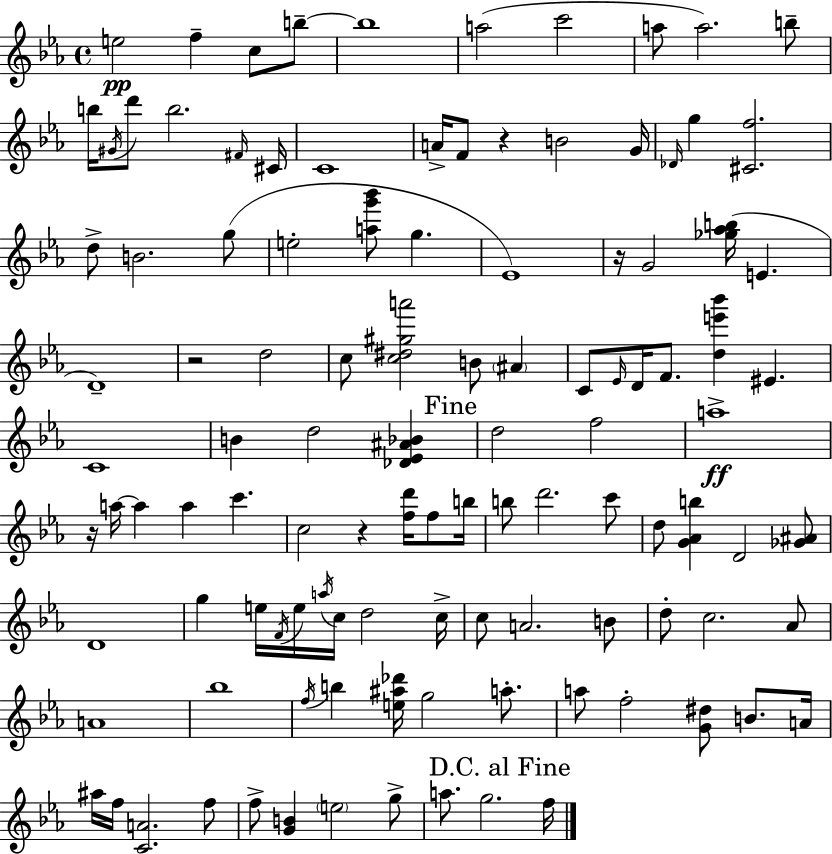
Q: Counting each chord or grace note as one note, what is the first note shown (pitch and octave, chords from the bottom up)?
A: E5